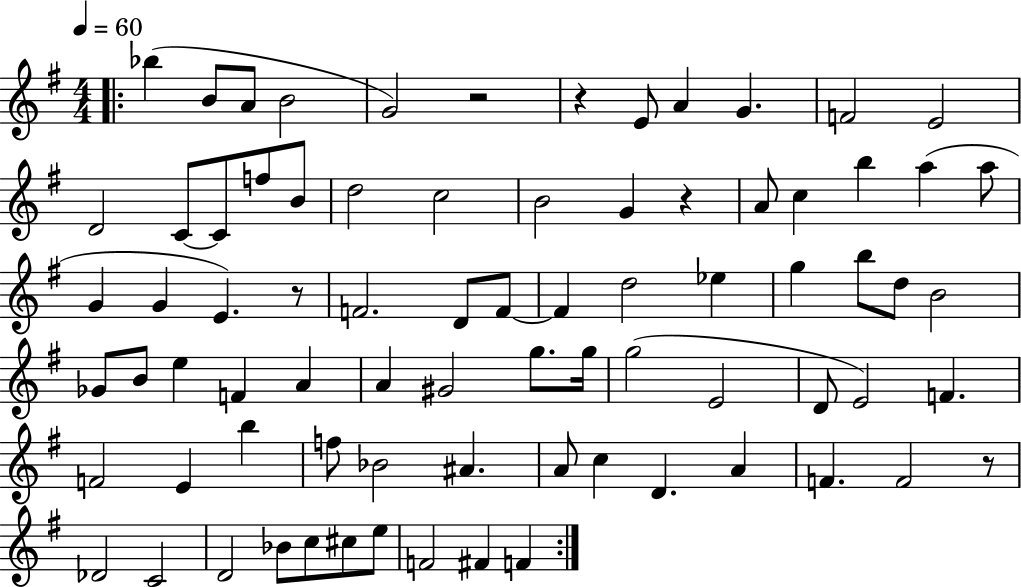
{
  \clef treble
  \numericTimeSignature
  \time 4/4
  \key g \major
  \tempo 4 = 60
  \repeat volta 2 { \bar ".|:" bes''4( b'8 a'8 b'2 | g'2) r2 | r4 e'8 a'4 g'4. | f'2 e'2 | \break d'2 c'8~ c'8 f''8 b'8 | d''2 c''2 | b'2 g'4 r4 | a'8 c''4 b''4 a''4( a''8 | \break g'4 g'4 e'4.) r8 | f'2. d'8 f'8~ | f'4 d''2 ees''4 | g''4 b''8 d''8 b'2 | \break ges'8 b'8 e''4 f'4 a'4 | a'4 gis'2 g''8. g''16 | g''2( e'2 | d'8 e'2) f'4. | \break f'2 e'4 b''4 | f''8 bes'2 ais'4. | a'8 c''4 d'4. a'4 | f'4. f'2 r8 | \break des'2 c'2 | d'2 bes'8 c''8 cis''8 e''8 | f'2 fis'4 f'4 | }
}